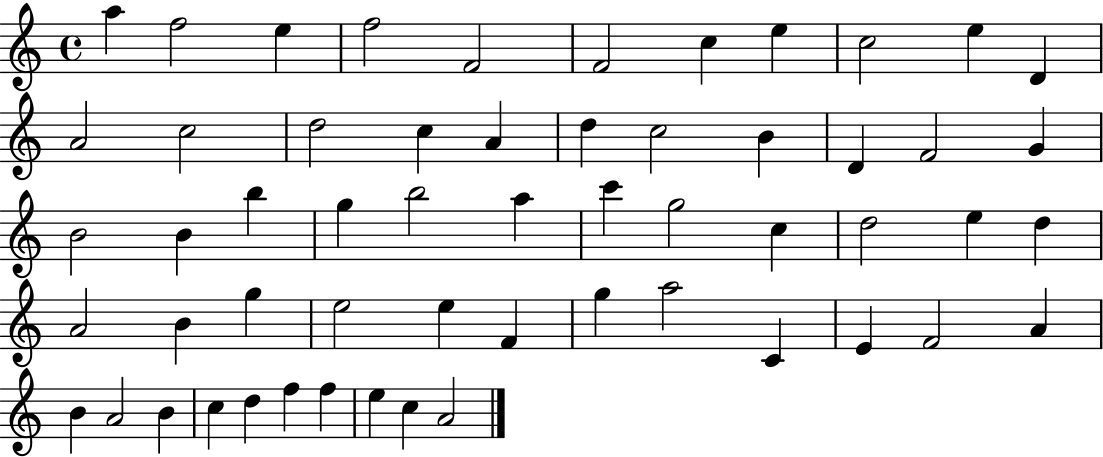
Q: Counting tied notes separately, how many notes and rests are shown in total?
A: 56